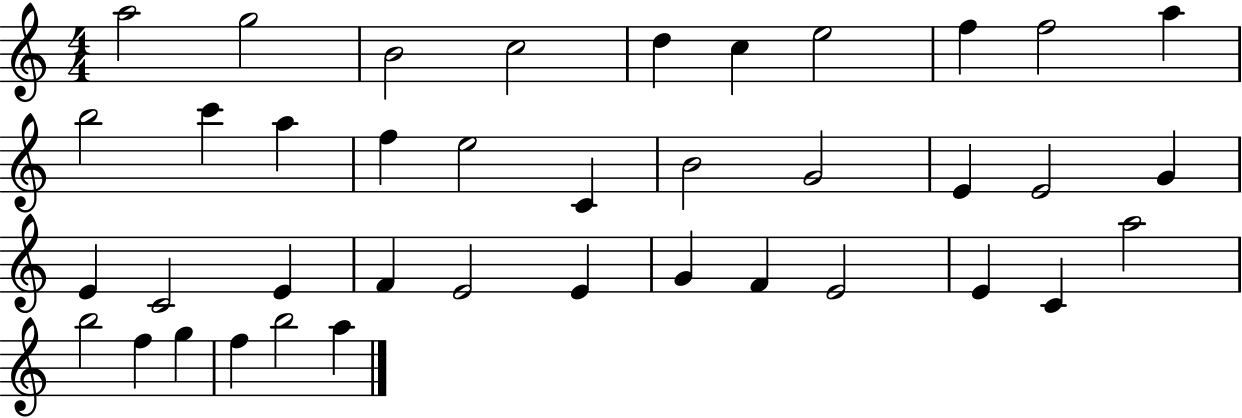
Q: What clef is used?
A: treble